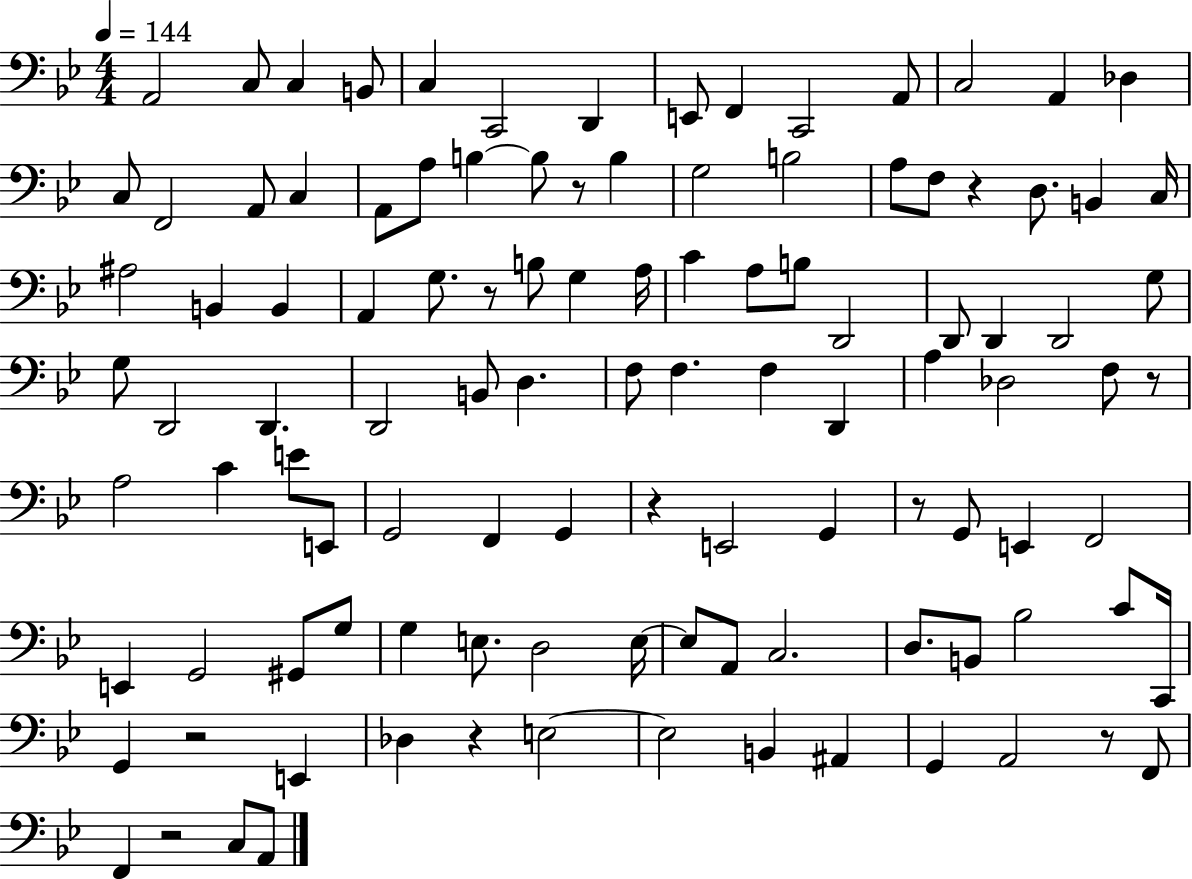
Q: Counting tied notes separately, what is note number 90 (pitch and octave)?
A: Db3